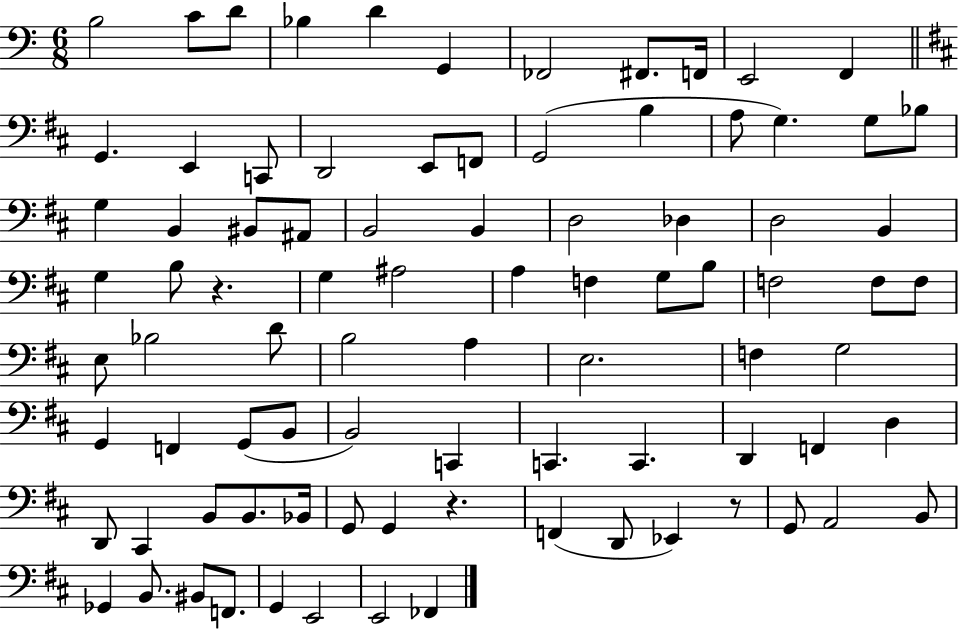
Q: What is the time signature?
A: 6/8